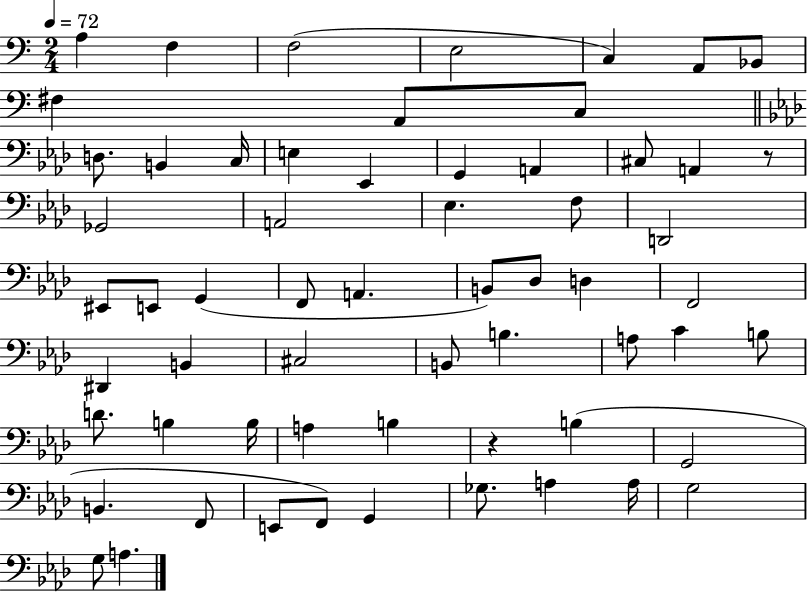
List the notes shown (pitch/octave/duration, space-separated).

A3/q F3/q F3/h E3/h C3/q A2/e Bb2/e F#3/q A2/e C3/e D3/e. B2/q C3/s E3/q Eb2/q G2/q A2/q C#3/e A2/q R/e Gb2/h A2/h Eb3/q. F3/e D2/h E#2/e E2/e G2/q F2/e A2/q. B2/e Db3/e D3/q F2/h D#2/q B2/q C#3/h B2/e B3/q. A3/e C4/q B3/e D4/e. B3/q B3/s A3/q B3/q R/q B3/q G2/h B2/q. F2/e E2/e F2/e G2/q Gb3/e. A3/q A3/s G3/h G3/e A3/q.